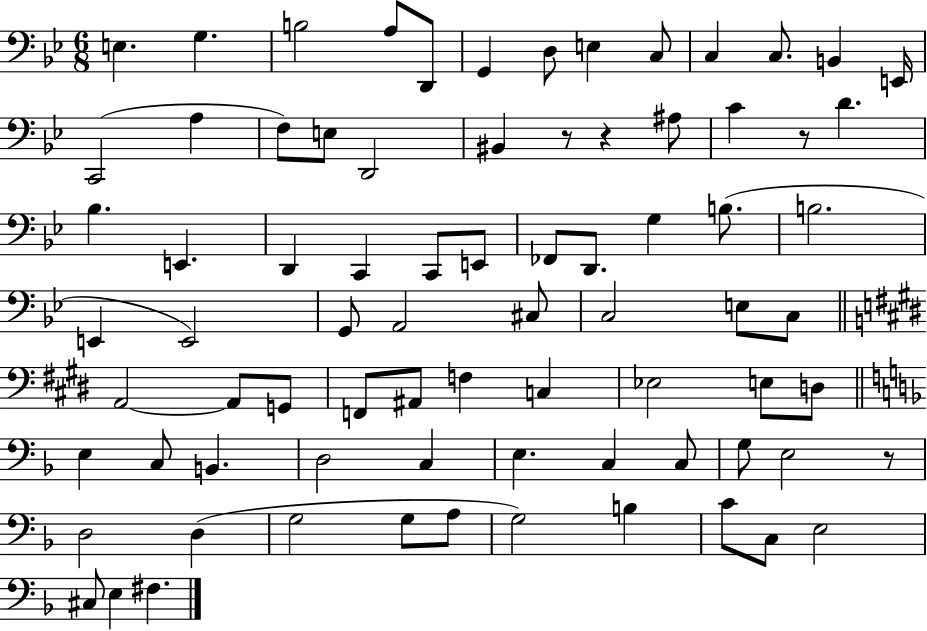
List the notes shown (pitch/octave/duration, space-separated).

E3/q. G3/q. B3/h A3/e D2/e G2/q D3/e E3/q C3/e C3/q C3/e. B2/q E2/s C2/h A3/q F3/e E3/e D2/h B#2/q R/e R/q A#3/e C4/q R/e D4/q. Bb3/q. E2/q. D2/q C2/q C2/e E2/e Fb2/e D2/e. G3/q B3/e. B3/h. E2/q E2/h G2/e A2/h C#3/e C3/h E3/e C3/e A2/h A2/e G2/e F2/e A#2/e F3/q C3/q Eb3/h E3/e D3/e E3/q C3/e B2/q. D3/h C3/q E3/q. C3/q C3/e G3/e E3/h R/e D3/h D3/q G3/h G3/e A3/e G3/h B3/q C4/e C3/e E3/h C#3/e E3/q F#3/q.